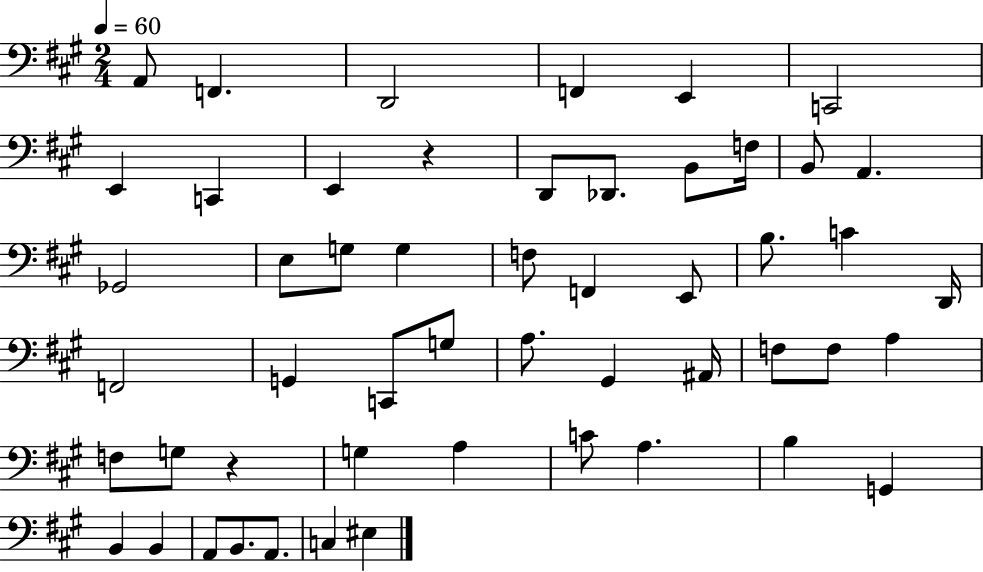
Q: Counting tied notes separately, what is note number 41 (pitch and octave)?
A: A3